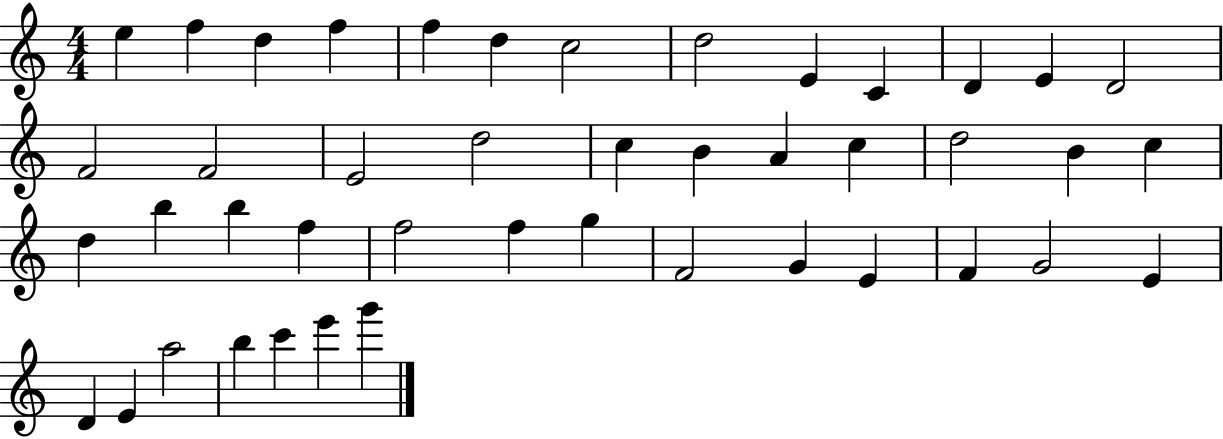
E5/q F5/q D5/q F5/q F5/q D5/q C5/h D5/h E4/q C4/q D4/q E4/q D4/h F4/h F4/h E4/h D5/h C5/q B4/q A4/q C5/q D5/h B4/q C5/q D5/q B5/q B5/q F5/q F5/h F5/q G5/q F4/h G4/q E4/q F4/q G4/h E4/q D4/q E4/q A5/h B5/q C6/q E6/q G6/q